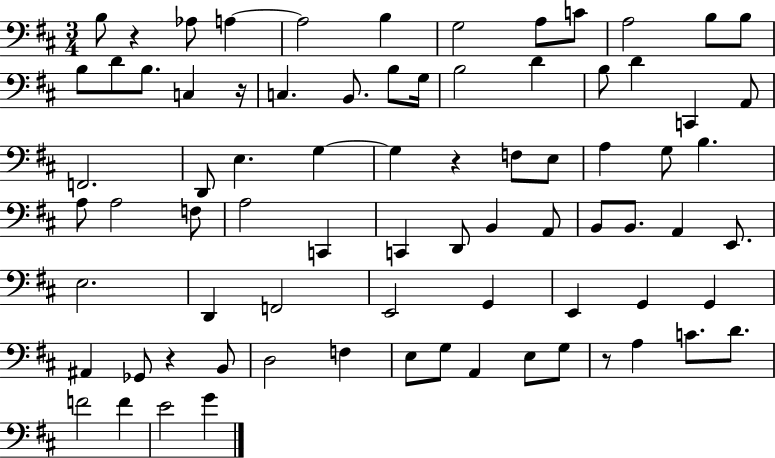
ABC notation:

X:1
T:
M:3/4
L:1/8
K:D clef=bass
B, z2 _A, =A,2- | A,4 B,2 | G,4 A, =C | A,4 B, B, |
B, D B,3/2 =C,2 z/2 | =C,3 B,,3/2 B, G,/2 | B,4 D2 | B, D2 =C,,2 A,, |
=F,,6 | D,, E,3 G,2- | G,2 z2 =F, E, | A,2 G, B,3 |
A, A,4 =F, | A,4 =C,,2 | =C,,2 D,, B,,2 A,, | B,, B,,3/2 A,,2 E,,3/2 |
E,6 | D,,2 =F,,4 | E,,4 G,,2 | E,,2 G,,2 G,,2 |
^A,,2 _G,, z2 B,, | D,4 =F,2 | E, G, A,,2 E, G, | z A,2 =C3/2 D3/2 |
=F4 =F2 | E4 G2 |]